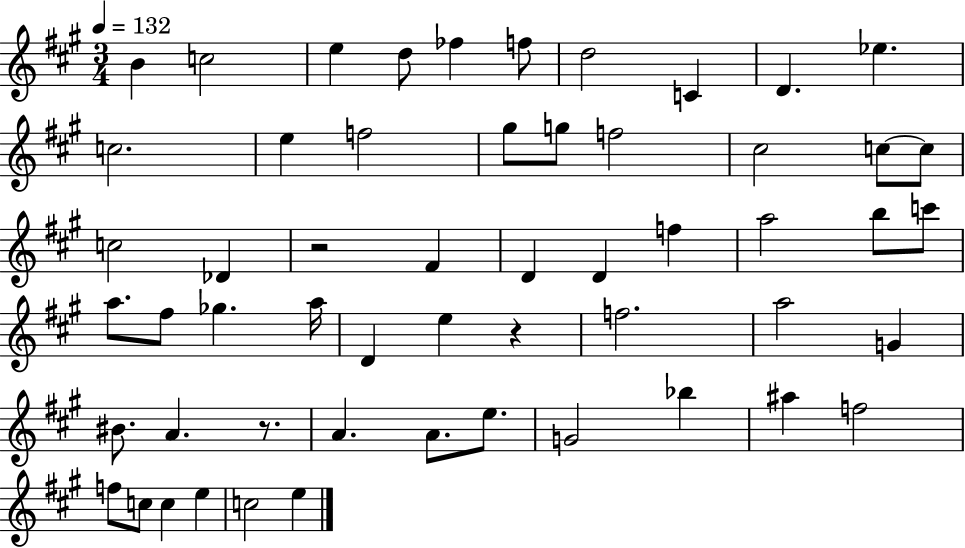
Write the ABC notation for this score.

X:1
T:
M:3/4
L:1/8
Q:1/4=132
K:A
B2 =c4 | e2 d _f2 =f | d4 =C2 | D3 _e3 |
=c6 | e2 =f4 | g =g =f4 | c4 =c- =c |
=c4 _D2 | z4 F2 | D2 D2 =f2 | a4 b =c' |
a3/2 f _g3 a/2 | D2 e2 z2 | =f6 | a4 =G2 |
^B3/2 A3 z3/2 | A3 A3/2 e3/2 | =G4 _b2 | ^a2 =f4 |
=f =c =c2 e2 | =c4 e2 |]